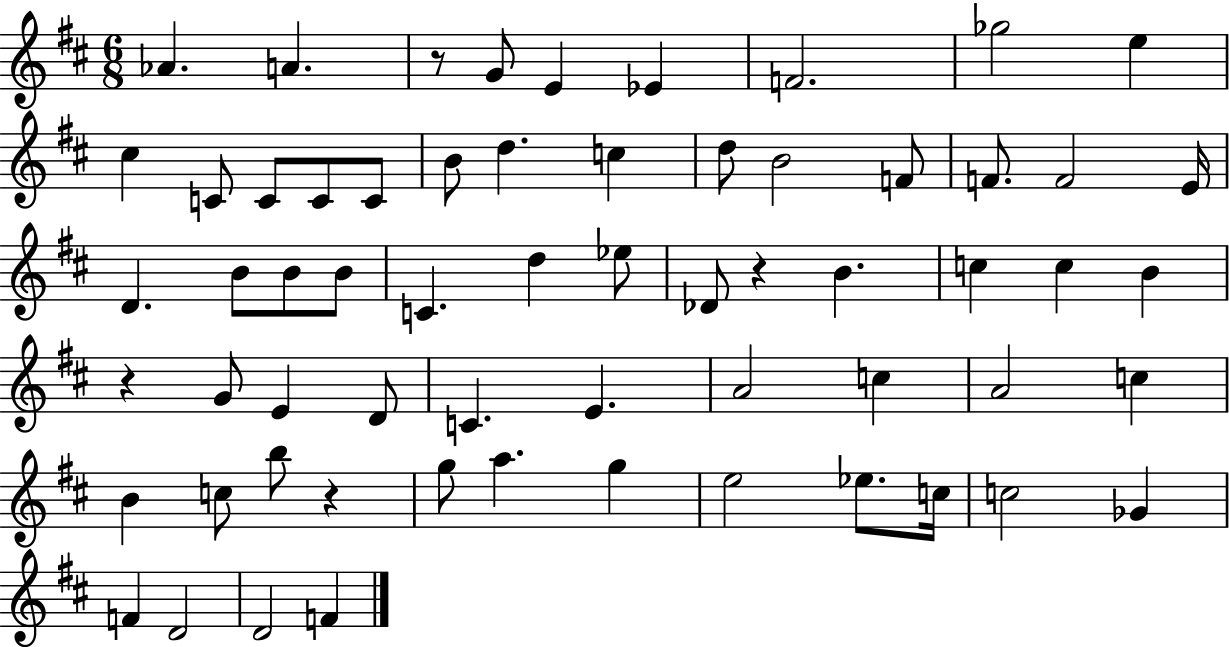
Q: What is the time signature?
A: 6/8